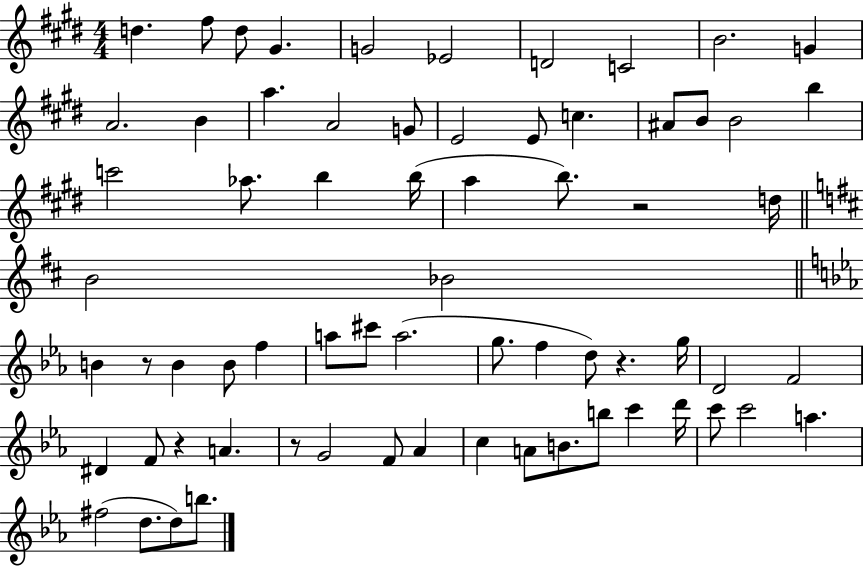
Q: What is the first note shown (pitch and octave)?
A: D5